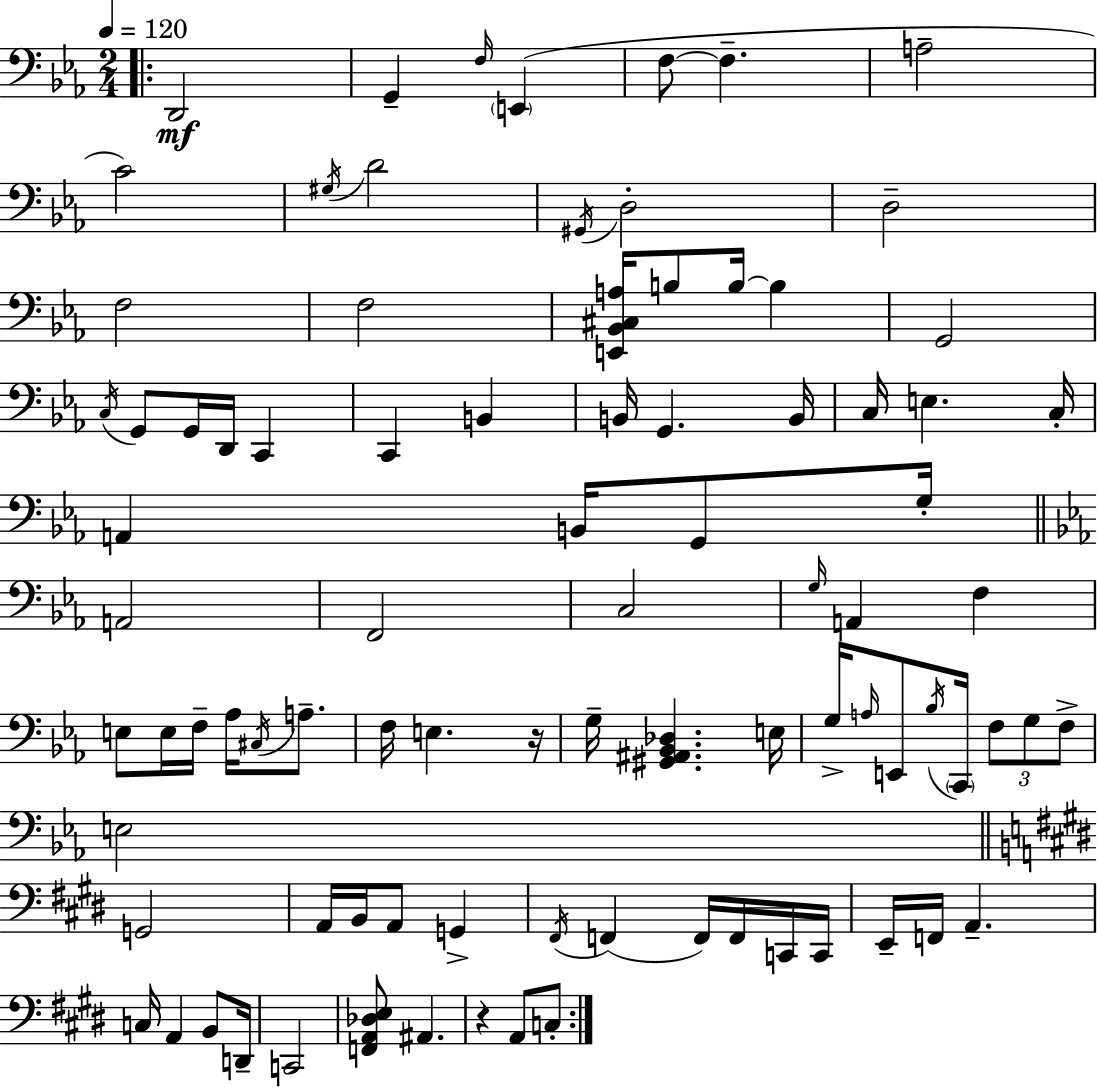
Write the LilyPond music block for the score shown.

{
  \clef bass
  \numericTimeSignature
  \time 2/4
  \key c \minor
  \tempo 4 = 120
  \repeat volta 2 { \bar ".|:" d,2\mf | g,4-- \grace { f16 }( \parenthesize e,4 | f8~ f4.-- | a2-- | \break c'2) | \acciaccatura { gis16 } d'2 | \acciaccatura { gis,16 } d2-. | d2-- | \break f2 | f2 | <e, bes, cis a>16 b8 b16~ b4 | g,2 | \break \acciaccatura { c16 } g,8 g,16 d,16 c,4 | c,4 b,4 | b,16 g,4. b,16 | c16 e4. c16-. | \break a,4 b,16 g,8 g16-. | \bar "||" \break \key ees \major a,2 | f,2 | c2 | \grace { g16 } a,4 f4 | \break e8 e16 f16-- aes16 \acciaccatura { cis16 } a8.-- | f16 e4. r16 | g16-- <gis, ais, bes, des>4. e16 | g16-> \grace { a16 } e,8 \acciaccatura { bes16 } \parenthesize c,16 \tuplet 3/2 { f8 g8 f8-> } | \break e2 | \bar "||" \break \key e \major g,2 | a,16 b,16 a,8 g,4-> | \acciaccatura { fis,16 }( f,4 f,16) f,16 c,16 c,16 | e,16-- f,16 a,4.-- | \break c16 a,4 b,8 d,16-- | c,2 | <f, a, des e>8 ais,4. | r4 a,8 c8-. | \break }
}